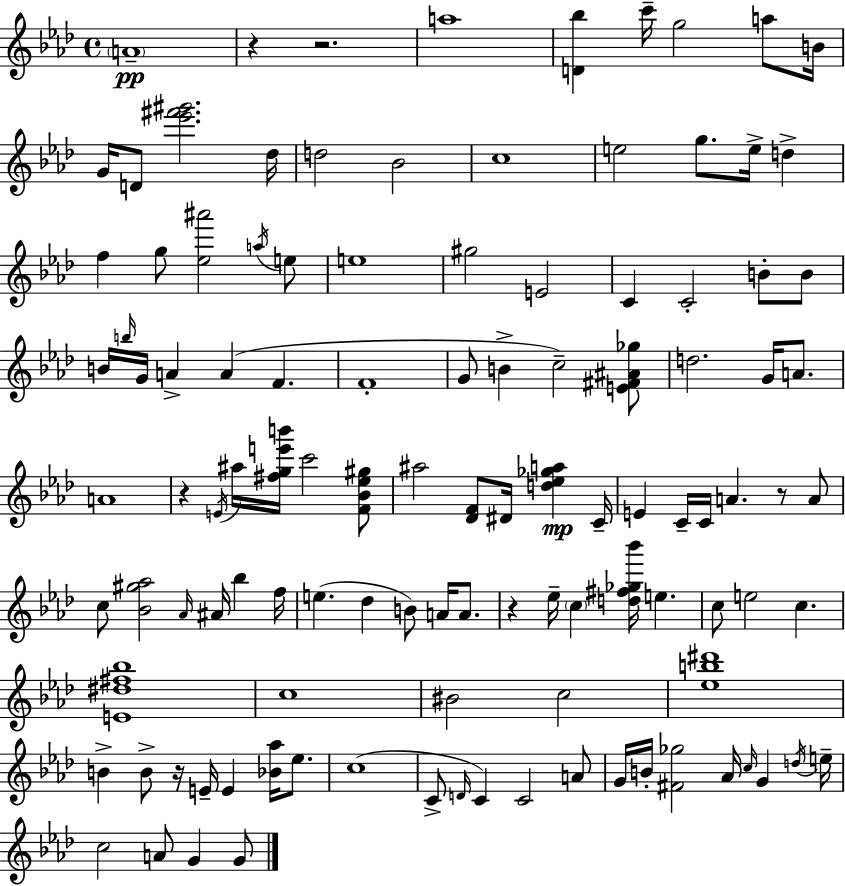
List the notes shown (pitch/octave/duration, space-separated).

A4/w R/q R/h. A5/w [D4,Bb5]/q C6/s G5/h A5/e B4/s G4/s D4/e [Eb6,F#6,G#6]/h. Db5/s D5/h Bb4/h C5/w E5/h G5/e. E5/s D5/q F5/q G5/e [Eb5,A#6]/h {A5/s} E5/e E5/w G#5/h E4/h C4/q C4/h B4/e B4/e B4/s {B5/s} G4/s A4/q A4/q F4/q. F4/w G4/e B4/q C5/h [E4,F#4,A#4,Gb5]/e D5/h. G4/s A4/e. A4/w R/q {E4/s} A#5/s [F#5,G5,E6,B6]/s C6/h [F4,Bb4,Eb5,G#5]/e A#5/h [Db4,F4]/e D#4/s [D5,Eb5,Gb5,A5]/q C4/s E4/q C4/s C4/s A4/q. R/e A4/e C5/e [Bb4,G#5,Ab5]/h {Ab4/s} A#4/s Bb5/q F5/s E5/q. Db5/q B4/e A4/s A4/e. R/q Eb5/s C5/q [D5,F#5,Gb5,Bb6]/s E5/q. C5/e E5/h C5/q. [E4,D#5,F#5,Bb5]/w C5/w B#4/h C5/h [Eb5,B5,D#6]/w B4/q B4/e R/s E4/s E4/q [Bb4,Ab5]/s Eb5/e. C5/w C4/e {D4/s} C4/q C4/h A4/e G4/s B4/s [F#4,Gb5]/h Ab4/s {C5/s} G4/q {D5/s} E5/s C5/h A4/e G4/q G4/e